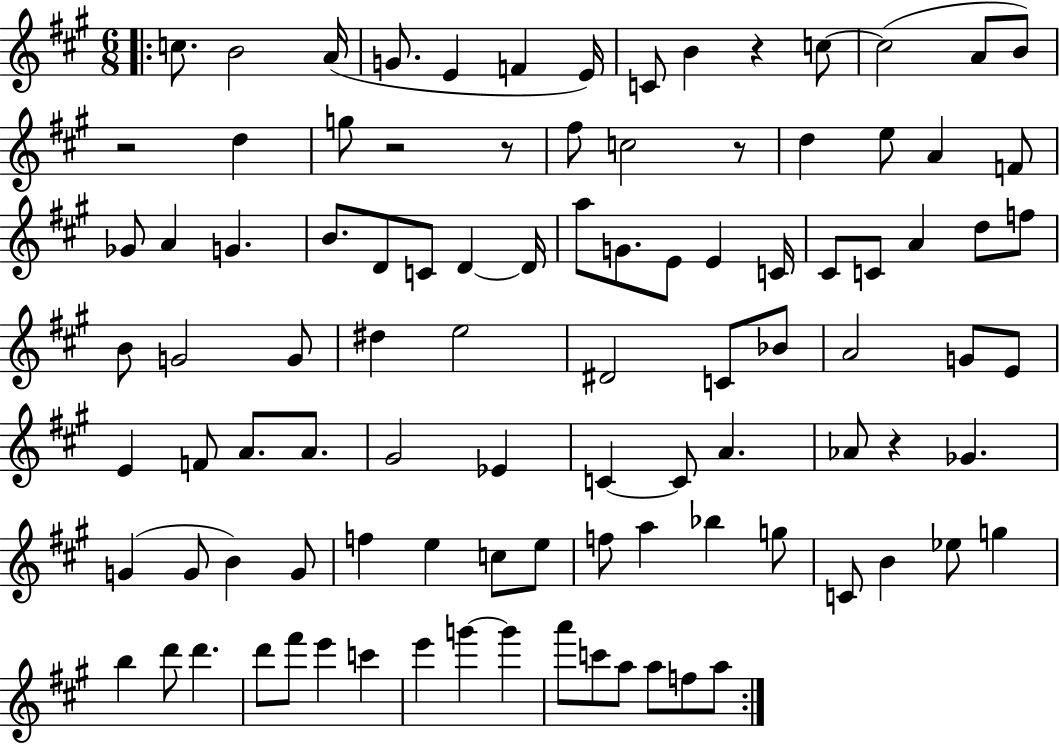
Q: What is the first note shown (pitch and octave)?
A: C5